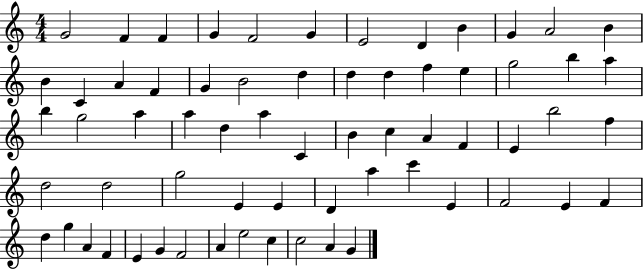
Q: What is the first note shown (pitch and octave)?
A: G4